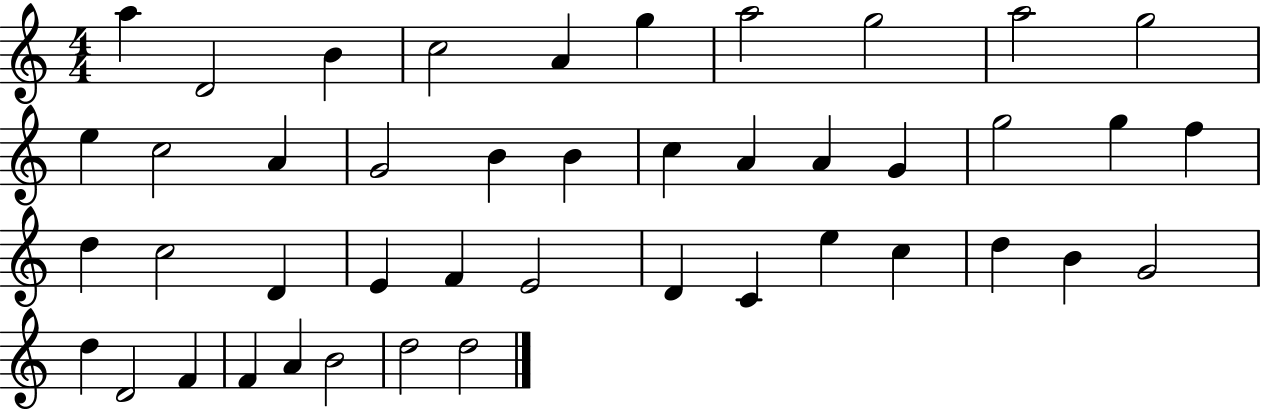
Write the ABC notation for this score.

X:1
T:
M:4/4
L:1/8
K:C
a2 D4 B2 | c4 A2 g2 | a4 g4 | a4 g4 |
e2 c4 A2 | G4 B2 B2 | c2 A2 A2 G2 | g4 g2 f2 |
d2 c4 D2 | E2 F2 E4 | D2 C2 e2 c2 | d2 B2 G4 |
d2 D4 F2 | F2 A2 B4 | d4 d4 |]